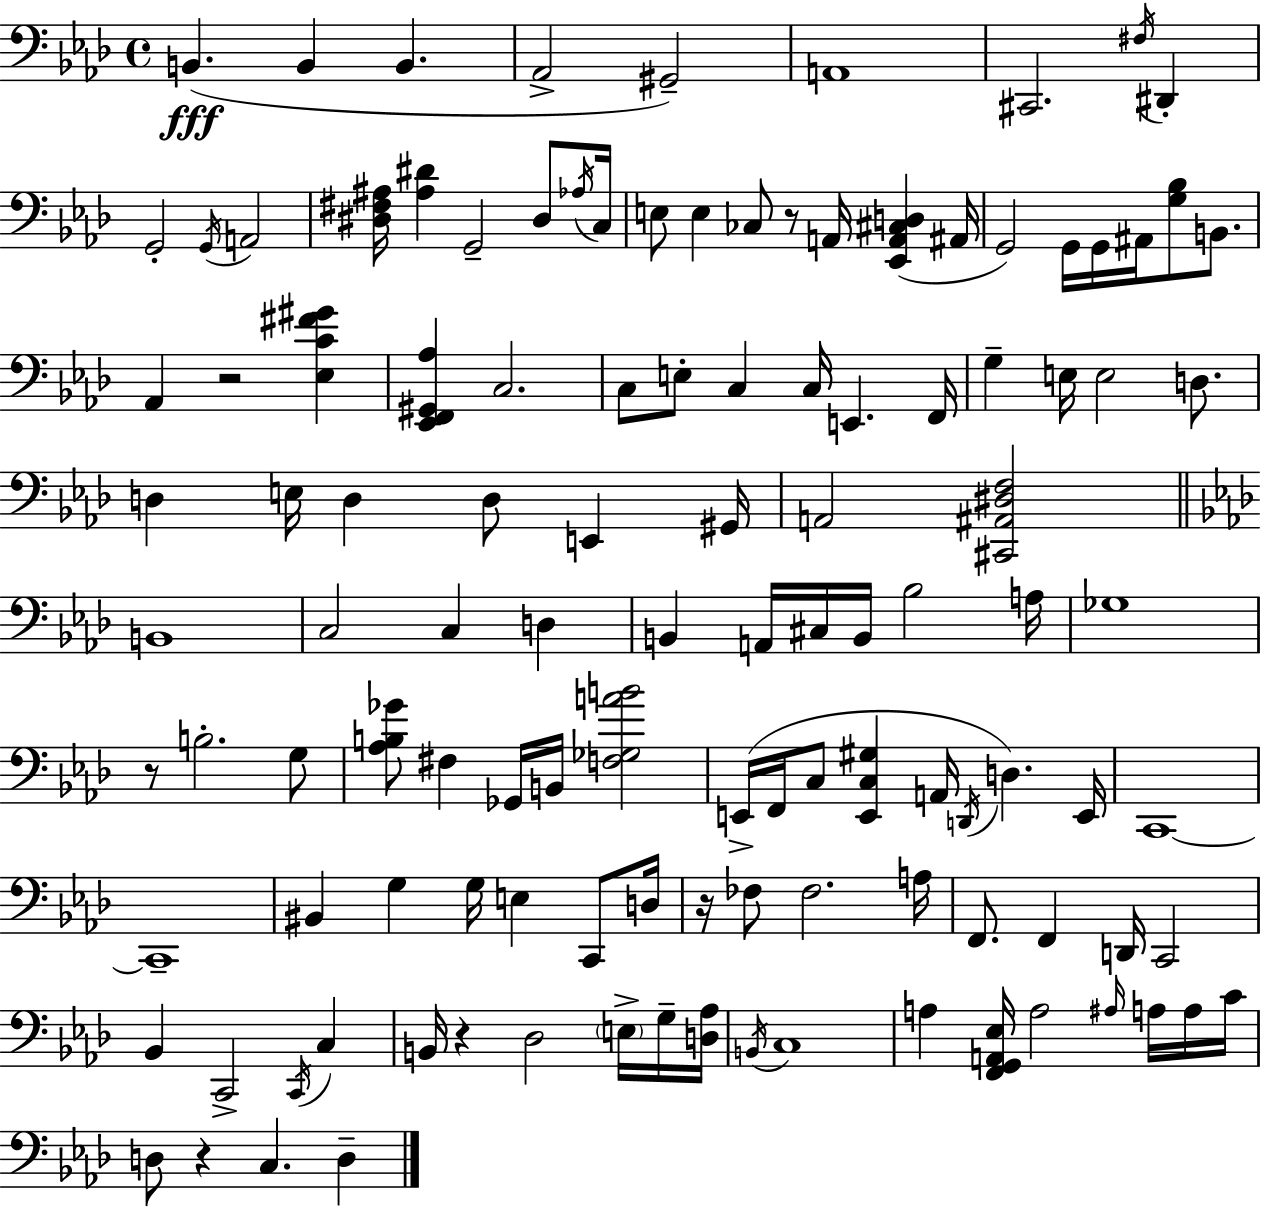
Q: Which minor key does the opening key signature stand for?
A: F minor